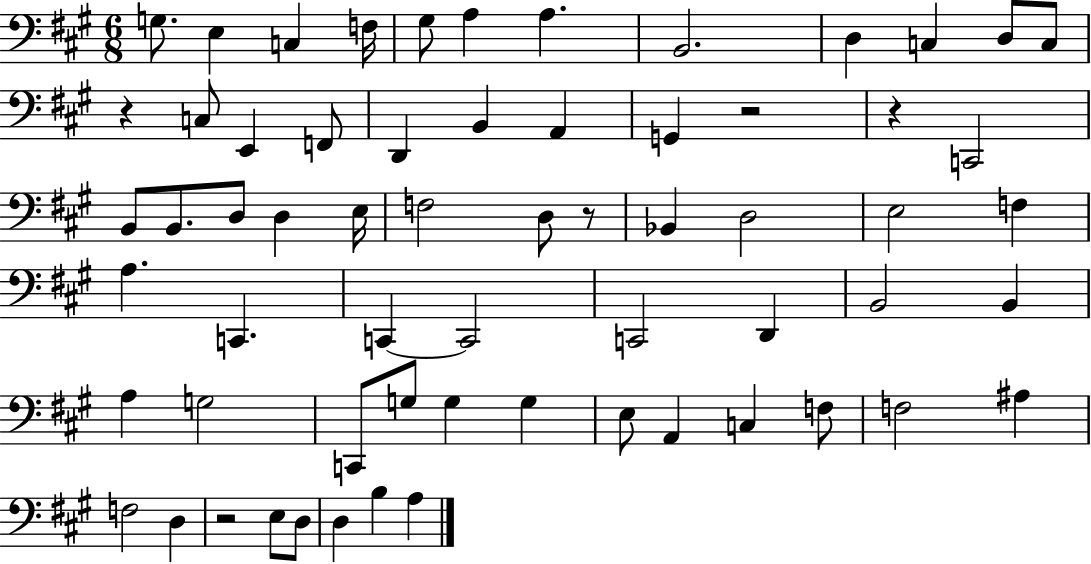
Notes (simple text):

G3/e. E3/q C3/q F3/s G#3/e A3/q A3/q. B2/h. D3/q C3/q D3/e C3/e R/q C3/e E2/q F2/e D2/q B2/q A2/q G2/q R/h R/q C2/h B2/e B2/e. D3/e D3/q E3/s F3/h D3/e R/e Bb2/q D3/h E3/h F3/q A3/q. C2/q. C2/q C2/h C2/h D2/q B2/h B2/q A3/q G3/h C2/e G3/e G3/q G3/q E3/e A2/q C3/q F3/e F3/h A#3/q F3/h D3/q R/h E3/e D3/e D3/q B3/q A3/q